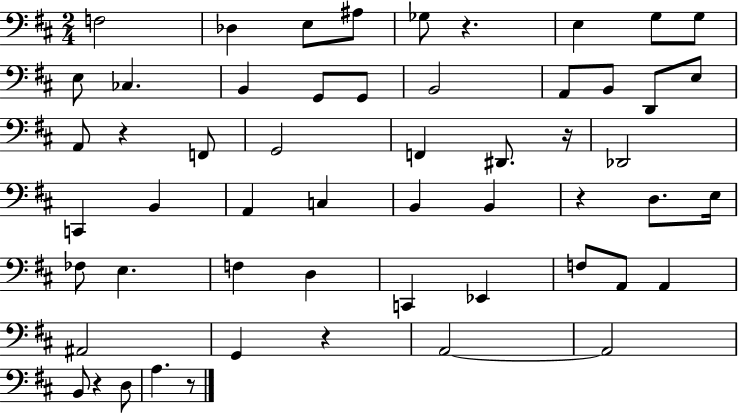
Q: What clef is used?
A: bass